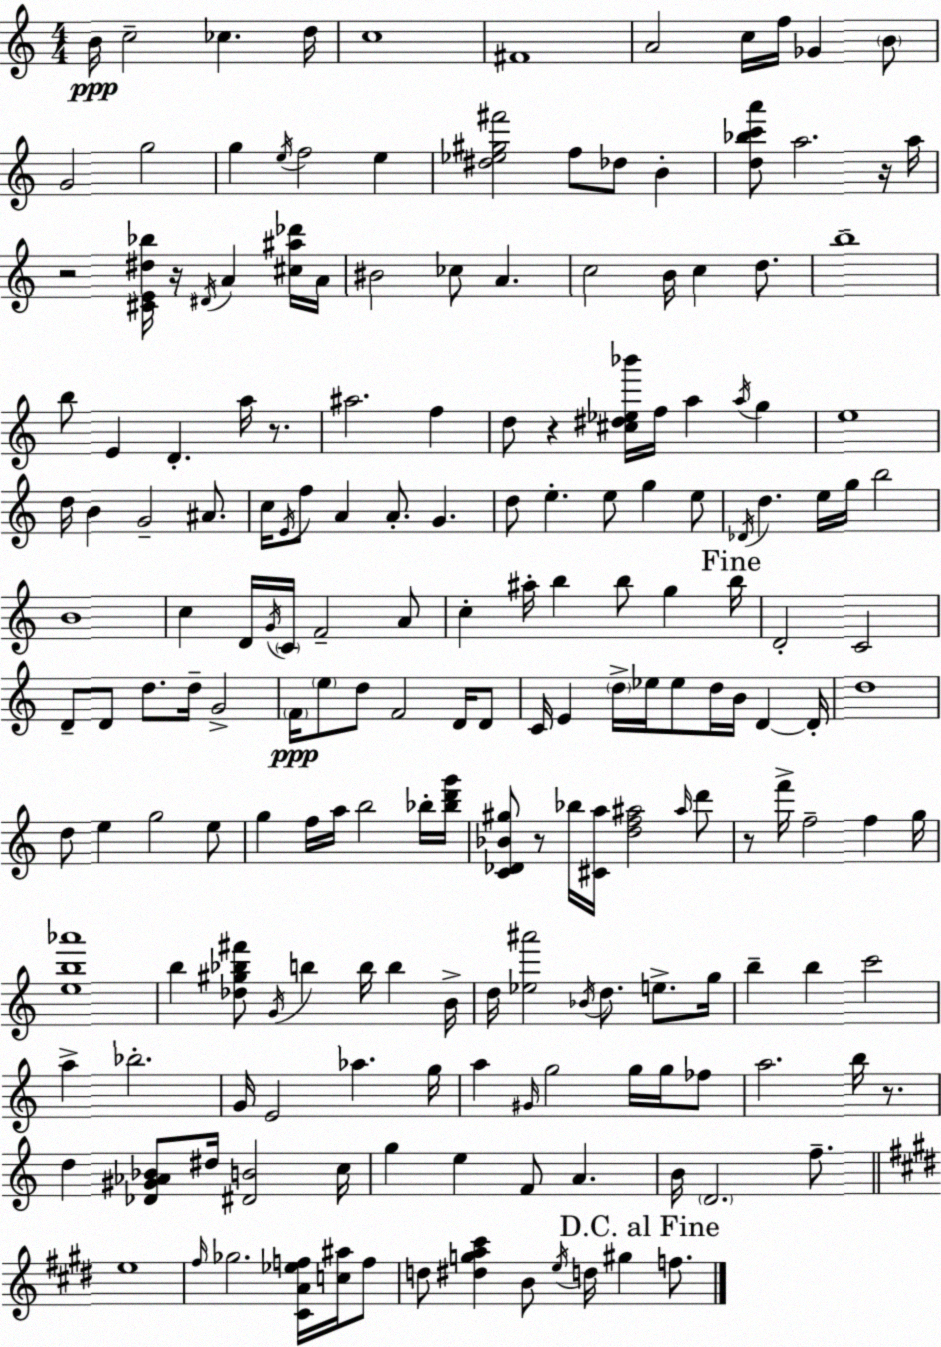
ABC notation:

X:1
T:
M:4/4
L:1/8
K:Am
!ppp!B/2 !tenuto!c4 _c3 d/2 | c8 | ^F8 | A4 c/2 f/2 _G2 B |
G4 g4 | g2 {/e/2} f4 e2 | [^d_e^g^f']4 =f _d .B2 | [d_bc'a'] a6 z/2 a/2 |
z4 [^CE^d_b]/2 z/2 {/^D/2} A2 [^c^a_d']/2 =A/2 | ^B4 _c A3 | c4 B/2 c2 d3/2 | !tenuto!b8 |
b E2 .D3 a/2 z3/2 | ^a6 f2 | d z2 [^c^d_e_b']/2 f/2 a2 {/a/2} g2 | e8 |
d/2 B2 !tenuto!G4 ^A3/2 | c/2 {/E/2} f A2 .A3/2 G3 | d .e3 e g2 e | {/_D/2} =d3 e/2 g/2 b4 |
B8 | c2 D/2 {/G/2} C/2 !tenuto!F4 A | .c2 .^a/2 b2 b g2 b/2 "^Fine"| .D4 C4 |
!tenuto!D D d3/2 !tenuto!d/2 !accent!G4 | !ppp!F/2 e d F4 D/2 D | C/2 E2 !accent!d/2 _e/2 _e d/2 B/2 D2- .D/2 | d8 |
d e2 g4 e | g2 f/2 a/2 b4 ._b/2 [_bd'g']/2 | [C_D_B^g] z _b/2 [^Ca]/2 [=df^a]4 {^a/2} =d' | z !accent!f'/2 !tenuto!f4 f2 g/2 |
[eb_a']8 | b2 [_d^g_b^f'] {/=G/2} =b2 =b/2 =b2 !accent!=B/2 | d/2 [_e^a']4 {/_B/2} d3/2 !accent!=e3/2 g/2 | !tenuto!b2 b2 c'4 |
!accent!a2 ._b6 | G/2 E4 _a3 g/2 | a2 {^G/2} =g4 =g/2 =g/2 _f | a6 b/2 z3/2 |
d2 [_D^G_A_B] ^d/2 [^D=B]4 c/2 | g2 e2 F A3 | B/2 D6 !tenuto!f3/2 ||
K:E
e8 | {f/2} _g6 [CA_e=f]/2 [=c^a]/2 =f | =d [^d=gac']2 B {/e/2} =d/2 ^g2 =f3/2 "^D.C. al Fine"|]